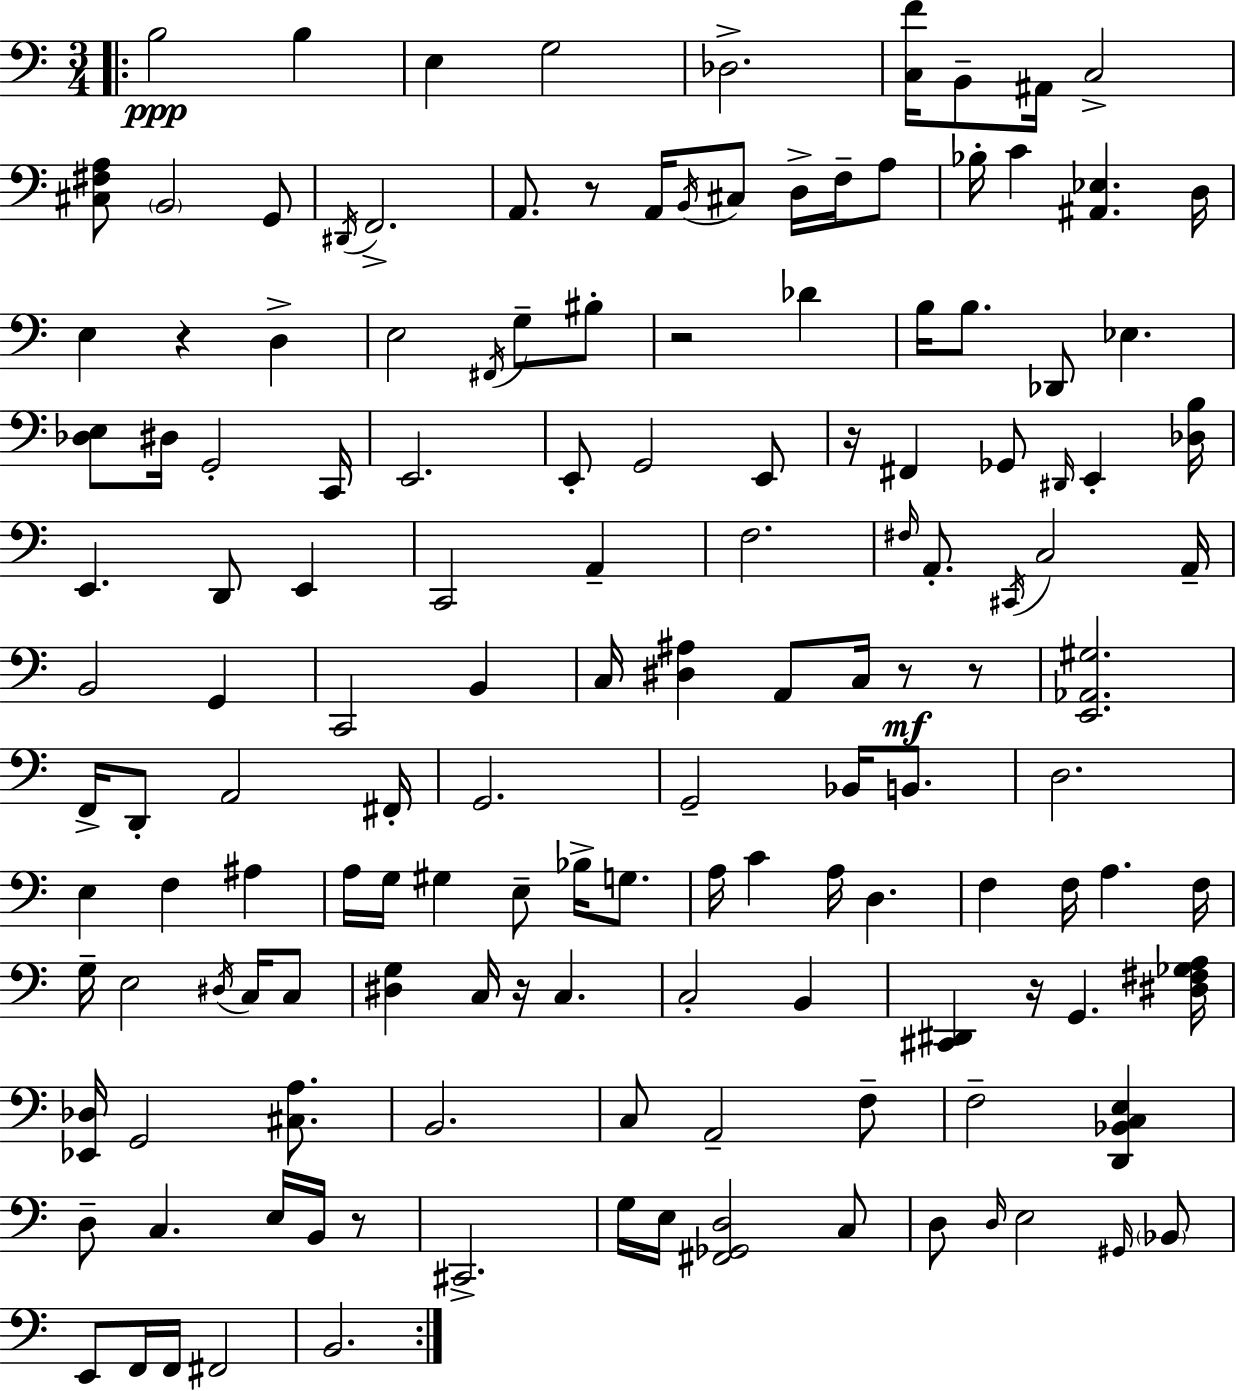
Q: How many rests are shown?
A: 9